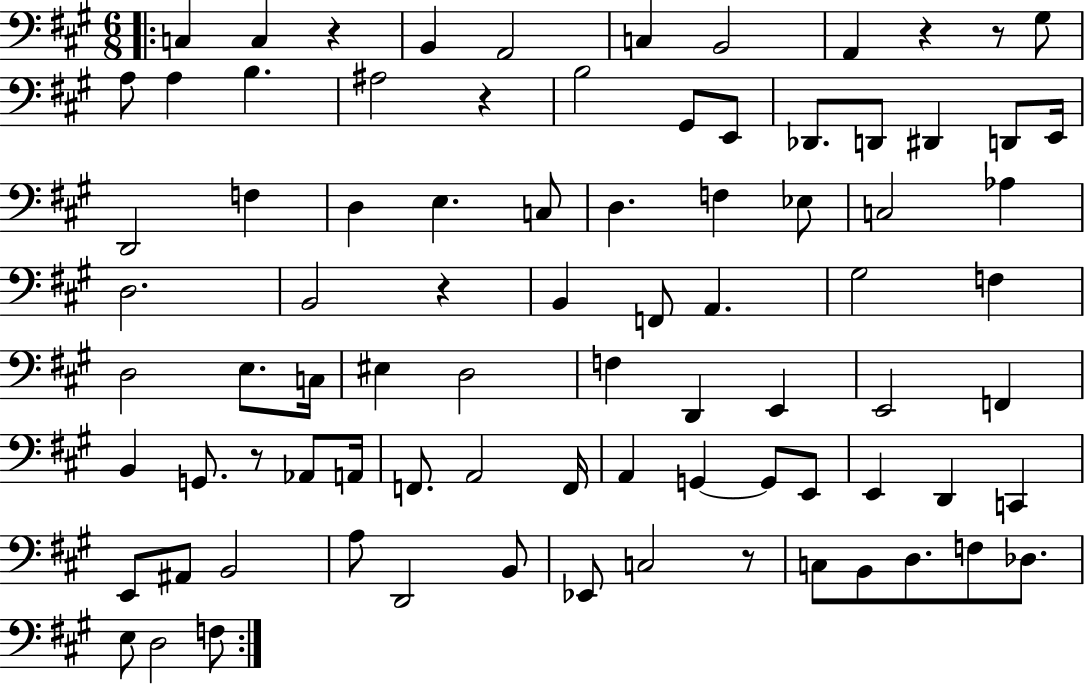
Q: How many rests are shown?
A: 7